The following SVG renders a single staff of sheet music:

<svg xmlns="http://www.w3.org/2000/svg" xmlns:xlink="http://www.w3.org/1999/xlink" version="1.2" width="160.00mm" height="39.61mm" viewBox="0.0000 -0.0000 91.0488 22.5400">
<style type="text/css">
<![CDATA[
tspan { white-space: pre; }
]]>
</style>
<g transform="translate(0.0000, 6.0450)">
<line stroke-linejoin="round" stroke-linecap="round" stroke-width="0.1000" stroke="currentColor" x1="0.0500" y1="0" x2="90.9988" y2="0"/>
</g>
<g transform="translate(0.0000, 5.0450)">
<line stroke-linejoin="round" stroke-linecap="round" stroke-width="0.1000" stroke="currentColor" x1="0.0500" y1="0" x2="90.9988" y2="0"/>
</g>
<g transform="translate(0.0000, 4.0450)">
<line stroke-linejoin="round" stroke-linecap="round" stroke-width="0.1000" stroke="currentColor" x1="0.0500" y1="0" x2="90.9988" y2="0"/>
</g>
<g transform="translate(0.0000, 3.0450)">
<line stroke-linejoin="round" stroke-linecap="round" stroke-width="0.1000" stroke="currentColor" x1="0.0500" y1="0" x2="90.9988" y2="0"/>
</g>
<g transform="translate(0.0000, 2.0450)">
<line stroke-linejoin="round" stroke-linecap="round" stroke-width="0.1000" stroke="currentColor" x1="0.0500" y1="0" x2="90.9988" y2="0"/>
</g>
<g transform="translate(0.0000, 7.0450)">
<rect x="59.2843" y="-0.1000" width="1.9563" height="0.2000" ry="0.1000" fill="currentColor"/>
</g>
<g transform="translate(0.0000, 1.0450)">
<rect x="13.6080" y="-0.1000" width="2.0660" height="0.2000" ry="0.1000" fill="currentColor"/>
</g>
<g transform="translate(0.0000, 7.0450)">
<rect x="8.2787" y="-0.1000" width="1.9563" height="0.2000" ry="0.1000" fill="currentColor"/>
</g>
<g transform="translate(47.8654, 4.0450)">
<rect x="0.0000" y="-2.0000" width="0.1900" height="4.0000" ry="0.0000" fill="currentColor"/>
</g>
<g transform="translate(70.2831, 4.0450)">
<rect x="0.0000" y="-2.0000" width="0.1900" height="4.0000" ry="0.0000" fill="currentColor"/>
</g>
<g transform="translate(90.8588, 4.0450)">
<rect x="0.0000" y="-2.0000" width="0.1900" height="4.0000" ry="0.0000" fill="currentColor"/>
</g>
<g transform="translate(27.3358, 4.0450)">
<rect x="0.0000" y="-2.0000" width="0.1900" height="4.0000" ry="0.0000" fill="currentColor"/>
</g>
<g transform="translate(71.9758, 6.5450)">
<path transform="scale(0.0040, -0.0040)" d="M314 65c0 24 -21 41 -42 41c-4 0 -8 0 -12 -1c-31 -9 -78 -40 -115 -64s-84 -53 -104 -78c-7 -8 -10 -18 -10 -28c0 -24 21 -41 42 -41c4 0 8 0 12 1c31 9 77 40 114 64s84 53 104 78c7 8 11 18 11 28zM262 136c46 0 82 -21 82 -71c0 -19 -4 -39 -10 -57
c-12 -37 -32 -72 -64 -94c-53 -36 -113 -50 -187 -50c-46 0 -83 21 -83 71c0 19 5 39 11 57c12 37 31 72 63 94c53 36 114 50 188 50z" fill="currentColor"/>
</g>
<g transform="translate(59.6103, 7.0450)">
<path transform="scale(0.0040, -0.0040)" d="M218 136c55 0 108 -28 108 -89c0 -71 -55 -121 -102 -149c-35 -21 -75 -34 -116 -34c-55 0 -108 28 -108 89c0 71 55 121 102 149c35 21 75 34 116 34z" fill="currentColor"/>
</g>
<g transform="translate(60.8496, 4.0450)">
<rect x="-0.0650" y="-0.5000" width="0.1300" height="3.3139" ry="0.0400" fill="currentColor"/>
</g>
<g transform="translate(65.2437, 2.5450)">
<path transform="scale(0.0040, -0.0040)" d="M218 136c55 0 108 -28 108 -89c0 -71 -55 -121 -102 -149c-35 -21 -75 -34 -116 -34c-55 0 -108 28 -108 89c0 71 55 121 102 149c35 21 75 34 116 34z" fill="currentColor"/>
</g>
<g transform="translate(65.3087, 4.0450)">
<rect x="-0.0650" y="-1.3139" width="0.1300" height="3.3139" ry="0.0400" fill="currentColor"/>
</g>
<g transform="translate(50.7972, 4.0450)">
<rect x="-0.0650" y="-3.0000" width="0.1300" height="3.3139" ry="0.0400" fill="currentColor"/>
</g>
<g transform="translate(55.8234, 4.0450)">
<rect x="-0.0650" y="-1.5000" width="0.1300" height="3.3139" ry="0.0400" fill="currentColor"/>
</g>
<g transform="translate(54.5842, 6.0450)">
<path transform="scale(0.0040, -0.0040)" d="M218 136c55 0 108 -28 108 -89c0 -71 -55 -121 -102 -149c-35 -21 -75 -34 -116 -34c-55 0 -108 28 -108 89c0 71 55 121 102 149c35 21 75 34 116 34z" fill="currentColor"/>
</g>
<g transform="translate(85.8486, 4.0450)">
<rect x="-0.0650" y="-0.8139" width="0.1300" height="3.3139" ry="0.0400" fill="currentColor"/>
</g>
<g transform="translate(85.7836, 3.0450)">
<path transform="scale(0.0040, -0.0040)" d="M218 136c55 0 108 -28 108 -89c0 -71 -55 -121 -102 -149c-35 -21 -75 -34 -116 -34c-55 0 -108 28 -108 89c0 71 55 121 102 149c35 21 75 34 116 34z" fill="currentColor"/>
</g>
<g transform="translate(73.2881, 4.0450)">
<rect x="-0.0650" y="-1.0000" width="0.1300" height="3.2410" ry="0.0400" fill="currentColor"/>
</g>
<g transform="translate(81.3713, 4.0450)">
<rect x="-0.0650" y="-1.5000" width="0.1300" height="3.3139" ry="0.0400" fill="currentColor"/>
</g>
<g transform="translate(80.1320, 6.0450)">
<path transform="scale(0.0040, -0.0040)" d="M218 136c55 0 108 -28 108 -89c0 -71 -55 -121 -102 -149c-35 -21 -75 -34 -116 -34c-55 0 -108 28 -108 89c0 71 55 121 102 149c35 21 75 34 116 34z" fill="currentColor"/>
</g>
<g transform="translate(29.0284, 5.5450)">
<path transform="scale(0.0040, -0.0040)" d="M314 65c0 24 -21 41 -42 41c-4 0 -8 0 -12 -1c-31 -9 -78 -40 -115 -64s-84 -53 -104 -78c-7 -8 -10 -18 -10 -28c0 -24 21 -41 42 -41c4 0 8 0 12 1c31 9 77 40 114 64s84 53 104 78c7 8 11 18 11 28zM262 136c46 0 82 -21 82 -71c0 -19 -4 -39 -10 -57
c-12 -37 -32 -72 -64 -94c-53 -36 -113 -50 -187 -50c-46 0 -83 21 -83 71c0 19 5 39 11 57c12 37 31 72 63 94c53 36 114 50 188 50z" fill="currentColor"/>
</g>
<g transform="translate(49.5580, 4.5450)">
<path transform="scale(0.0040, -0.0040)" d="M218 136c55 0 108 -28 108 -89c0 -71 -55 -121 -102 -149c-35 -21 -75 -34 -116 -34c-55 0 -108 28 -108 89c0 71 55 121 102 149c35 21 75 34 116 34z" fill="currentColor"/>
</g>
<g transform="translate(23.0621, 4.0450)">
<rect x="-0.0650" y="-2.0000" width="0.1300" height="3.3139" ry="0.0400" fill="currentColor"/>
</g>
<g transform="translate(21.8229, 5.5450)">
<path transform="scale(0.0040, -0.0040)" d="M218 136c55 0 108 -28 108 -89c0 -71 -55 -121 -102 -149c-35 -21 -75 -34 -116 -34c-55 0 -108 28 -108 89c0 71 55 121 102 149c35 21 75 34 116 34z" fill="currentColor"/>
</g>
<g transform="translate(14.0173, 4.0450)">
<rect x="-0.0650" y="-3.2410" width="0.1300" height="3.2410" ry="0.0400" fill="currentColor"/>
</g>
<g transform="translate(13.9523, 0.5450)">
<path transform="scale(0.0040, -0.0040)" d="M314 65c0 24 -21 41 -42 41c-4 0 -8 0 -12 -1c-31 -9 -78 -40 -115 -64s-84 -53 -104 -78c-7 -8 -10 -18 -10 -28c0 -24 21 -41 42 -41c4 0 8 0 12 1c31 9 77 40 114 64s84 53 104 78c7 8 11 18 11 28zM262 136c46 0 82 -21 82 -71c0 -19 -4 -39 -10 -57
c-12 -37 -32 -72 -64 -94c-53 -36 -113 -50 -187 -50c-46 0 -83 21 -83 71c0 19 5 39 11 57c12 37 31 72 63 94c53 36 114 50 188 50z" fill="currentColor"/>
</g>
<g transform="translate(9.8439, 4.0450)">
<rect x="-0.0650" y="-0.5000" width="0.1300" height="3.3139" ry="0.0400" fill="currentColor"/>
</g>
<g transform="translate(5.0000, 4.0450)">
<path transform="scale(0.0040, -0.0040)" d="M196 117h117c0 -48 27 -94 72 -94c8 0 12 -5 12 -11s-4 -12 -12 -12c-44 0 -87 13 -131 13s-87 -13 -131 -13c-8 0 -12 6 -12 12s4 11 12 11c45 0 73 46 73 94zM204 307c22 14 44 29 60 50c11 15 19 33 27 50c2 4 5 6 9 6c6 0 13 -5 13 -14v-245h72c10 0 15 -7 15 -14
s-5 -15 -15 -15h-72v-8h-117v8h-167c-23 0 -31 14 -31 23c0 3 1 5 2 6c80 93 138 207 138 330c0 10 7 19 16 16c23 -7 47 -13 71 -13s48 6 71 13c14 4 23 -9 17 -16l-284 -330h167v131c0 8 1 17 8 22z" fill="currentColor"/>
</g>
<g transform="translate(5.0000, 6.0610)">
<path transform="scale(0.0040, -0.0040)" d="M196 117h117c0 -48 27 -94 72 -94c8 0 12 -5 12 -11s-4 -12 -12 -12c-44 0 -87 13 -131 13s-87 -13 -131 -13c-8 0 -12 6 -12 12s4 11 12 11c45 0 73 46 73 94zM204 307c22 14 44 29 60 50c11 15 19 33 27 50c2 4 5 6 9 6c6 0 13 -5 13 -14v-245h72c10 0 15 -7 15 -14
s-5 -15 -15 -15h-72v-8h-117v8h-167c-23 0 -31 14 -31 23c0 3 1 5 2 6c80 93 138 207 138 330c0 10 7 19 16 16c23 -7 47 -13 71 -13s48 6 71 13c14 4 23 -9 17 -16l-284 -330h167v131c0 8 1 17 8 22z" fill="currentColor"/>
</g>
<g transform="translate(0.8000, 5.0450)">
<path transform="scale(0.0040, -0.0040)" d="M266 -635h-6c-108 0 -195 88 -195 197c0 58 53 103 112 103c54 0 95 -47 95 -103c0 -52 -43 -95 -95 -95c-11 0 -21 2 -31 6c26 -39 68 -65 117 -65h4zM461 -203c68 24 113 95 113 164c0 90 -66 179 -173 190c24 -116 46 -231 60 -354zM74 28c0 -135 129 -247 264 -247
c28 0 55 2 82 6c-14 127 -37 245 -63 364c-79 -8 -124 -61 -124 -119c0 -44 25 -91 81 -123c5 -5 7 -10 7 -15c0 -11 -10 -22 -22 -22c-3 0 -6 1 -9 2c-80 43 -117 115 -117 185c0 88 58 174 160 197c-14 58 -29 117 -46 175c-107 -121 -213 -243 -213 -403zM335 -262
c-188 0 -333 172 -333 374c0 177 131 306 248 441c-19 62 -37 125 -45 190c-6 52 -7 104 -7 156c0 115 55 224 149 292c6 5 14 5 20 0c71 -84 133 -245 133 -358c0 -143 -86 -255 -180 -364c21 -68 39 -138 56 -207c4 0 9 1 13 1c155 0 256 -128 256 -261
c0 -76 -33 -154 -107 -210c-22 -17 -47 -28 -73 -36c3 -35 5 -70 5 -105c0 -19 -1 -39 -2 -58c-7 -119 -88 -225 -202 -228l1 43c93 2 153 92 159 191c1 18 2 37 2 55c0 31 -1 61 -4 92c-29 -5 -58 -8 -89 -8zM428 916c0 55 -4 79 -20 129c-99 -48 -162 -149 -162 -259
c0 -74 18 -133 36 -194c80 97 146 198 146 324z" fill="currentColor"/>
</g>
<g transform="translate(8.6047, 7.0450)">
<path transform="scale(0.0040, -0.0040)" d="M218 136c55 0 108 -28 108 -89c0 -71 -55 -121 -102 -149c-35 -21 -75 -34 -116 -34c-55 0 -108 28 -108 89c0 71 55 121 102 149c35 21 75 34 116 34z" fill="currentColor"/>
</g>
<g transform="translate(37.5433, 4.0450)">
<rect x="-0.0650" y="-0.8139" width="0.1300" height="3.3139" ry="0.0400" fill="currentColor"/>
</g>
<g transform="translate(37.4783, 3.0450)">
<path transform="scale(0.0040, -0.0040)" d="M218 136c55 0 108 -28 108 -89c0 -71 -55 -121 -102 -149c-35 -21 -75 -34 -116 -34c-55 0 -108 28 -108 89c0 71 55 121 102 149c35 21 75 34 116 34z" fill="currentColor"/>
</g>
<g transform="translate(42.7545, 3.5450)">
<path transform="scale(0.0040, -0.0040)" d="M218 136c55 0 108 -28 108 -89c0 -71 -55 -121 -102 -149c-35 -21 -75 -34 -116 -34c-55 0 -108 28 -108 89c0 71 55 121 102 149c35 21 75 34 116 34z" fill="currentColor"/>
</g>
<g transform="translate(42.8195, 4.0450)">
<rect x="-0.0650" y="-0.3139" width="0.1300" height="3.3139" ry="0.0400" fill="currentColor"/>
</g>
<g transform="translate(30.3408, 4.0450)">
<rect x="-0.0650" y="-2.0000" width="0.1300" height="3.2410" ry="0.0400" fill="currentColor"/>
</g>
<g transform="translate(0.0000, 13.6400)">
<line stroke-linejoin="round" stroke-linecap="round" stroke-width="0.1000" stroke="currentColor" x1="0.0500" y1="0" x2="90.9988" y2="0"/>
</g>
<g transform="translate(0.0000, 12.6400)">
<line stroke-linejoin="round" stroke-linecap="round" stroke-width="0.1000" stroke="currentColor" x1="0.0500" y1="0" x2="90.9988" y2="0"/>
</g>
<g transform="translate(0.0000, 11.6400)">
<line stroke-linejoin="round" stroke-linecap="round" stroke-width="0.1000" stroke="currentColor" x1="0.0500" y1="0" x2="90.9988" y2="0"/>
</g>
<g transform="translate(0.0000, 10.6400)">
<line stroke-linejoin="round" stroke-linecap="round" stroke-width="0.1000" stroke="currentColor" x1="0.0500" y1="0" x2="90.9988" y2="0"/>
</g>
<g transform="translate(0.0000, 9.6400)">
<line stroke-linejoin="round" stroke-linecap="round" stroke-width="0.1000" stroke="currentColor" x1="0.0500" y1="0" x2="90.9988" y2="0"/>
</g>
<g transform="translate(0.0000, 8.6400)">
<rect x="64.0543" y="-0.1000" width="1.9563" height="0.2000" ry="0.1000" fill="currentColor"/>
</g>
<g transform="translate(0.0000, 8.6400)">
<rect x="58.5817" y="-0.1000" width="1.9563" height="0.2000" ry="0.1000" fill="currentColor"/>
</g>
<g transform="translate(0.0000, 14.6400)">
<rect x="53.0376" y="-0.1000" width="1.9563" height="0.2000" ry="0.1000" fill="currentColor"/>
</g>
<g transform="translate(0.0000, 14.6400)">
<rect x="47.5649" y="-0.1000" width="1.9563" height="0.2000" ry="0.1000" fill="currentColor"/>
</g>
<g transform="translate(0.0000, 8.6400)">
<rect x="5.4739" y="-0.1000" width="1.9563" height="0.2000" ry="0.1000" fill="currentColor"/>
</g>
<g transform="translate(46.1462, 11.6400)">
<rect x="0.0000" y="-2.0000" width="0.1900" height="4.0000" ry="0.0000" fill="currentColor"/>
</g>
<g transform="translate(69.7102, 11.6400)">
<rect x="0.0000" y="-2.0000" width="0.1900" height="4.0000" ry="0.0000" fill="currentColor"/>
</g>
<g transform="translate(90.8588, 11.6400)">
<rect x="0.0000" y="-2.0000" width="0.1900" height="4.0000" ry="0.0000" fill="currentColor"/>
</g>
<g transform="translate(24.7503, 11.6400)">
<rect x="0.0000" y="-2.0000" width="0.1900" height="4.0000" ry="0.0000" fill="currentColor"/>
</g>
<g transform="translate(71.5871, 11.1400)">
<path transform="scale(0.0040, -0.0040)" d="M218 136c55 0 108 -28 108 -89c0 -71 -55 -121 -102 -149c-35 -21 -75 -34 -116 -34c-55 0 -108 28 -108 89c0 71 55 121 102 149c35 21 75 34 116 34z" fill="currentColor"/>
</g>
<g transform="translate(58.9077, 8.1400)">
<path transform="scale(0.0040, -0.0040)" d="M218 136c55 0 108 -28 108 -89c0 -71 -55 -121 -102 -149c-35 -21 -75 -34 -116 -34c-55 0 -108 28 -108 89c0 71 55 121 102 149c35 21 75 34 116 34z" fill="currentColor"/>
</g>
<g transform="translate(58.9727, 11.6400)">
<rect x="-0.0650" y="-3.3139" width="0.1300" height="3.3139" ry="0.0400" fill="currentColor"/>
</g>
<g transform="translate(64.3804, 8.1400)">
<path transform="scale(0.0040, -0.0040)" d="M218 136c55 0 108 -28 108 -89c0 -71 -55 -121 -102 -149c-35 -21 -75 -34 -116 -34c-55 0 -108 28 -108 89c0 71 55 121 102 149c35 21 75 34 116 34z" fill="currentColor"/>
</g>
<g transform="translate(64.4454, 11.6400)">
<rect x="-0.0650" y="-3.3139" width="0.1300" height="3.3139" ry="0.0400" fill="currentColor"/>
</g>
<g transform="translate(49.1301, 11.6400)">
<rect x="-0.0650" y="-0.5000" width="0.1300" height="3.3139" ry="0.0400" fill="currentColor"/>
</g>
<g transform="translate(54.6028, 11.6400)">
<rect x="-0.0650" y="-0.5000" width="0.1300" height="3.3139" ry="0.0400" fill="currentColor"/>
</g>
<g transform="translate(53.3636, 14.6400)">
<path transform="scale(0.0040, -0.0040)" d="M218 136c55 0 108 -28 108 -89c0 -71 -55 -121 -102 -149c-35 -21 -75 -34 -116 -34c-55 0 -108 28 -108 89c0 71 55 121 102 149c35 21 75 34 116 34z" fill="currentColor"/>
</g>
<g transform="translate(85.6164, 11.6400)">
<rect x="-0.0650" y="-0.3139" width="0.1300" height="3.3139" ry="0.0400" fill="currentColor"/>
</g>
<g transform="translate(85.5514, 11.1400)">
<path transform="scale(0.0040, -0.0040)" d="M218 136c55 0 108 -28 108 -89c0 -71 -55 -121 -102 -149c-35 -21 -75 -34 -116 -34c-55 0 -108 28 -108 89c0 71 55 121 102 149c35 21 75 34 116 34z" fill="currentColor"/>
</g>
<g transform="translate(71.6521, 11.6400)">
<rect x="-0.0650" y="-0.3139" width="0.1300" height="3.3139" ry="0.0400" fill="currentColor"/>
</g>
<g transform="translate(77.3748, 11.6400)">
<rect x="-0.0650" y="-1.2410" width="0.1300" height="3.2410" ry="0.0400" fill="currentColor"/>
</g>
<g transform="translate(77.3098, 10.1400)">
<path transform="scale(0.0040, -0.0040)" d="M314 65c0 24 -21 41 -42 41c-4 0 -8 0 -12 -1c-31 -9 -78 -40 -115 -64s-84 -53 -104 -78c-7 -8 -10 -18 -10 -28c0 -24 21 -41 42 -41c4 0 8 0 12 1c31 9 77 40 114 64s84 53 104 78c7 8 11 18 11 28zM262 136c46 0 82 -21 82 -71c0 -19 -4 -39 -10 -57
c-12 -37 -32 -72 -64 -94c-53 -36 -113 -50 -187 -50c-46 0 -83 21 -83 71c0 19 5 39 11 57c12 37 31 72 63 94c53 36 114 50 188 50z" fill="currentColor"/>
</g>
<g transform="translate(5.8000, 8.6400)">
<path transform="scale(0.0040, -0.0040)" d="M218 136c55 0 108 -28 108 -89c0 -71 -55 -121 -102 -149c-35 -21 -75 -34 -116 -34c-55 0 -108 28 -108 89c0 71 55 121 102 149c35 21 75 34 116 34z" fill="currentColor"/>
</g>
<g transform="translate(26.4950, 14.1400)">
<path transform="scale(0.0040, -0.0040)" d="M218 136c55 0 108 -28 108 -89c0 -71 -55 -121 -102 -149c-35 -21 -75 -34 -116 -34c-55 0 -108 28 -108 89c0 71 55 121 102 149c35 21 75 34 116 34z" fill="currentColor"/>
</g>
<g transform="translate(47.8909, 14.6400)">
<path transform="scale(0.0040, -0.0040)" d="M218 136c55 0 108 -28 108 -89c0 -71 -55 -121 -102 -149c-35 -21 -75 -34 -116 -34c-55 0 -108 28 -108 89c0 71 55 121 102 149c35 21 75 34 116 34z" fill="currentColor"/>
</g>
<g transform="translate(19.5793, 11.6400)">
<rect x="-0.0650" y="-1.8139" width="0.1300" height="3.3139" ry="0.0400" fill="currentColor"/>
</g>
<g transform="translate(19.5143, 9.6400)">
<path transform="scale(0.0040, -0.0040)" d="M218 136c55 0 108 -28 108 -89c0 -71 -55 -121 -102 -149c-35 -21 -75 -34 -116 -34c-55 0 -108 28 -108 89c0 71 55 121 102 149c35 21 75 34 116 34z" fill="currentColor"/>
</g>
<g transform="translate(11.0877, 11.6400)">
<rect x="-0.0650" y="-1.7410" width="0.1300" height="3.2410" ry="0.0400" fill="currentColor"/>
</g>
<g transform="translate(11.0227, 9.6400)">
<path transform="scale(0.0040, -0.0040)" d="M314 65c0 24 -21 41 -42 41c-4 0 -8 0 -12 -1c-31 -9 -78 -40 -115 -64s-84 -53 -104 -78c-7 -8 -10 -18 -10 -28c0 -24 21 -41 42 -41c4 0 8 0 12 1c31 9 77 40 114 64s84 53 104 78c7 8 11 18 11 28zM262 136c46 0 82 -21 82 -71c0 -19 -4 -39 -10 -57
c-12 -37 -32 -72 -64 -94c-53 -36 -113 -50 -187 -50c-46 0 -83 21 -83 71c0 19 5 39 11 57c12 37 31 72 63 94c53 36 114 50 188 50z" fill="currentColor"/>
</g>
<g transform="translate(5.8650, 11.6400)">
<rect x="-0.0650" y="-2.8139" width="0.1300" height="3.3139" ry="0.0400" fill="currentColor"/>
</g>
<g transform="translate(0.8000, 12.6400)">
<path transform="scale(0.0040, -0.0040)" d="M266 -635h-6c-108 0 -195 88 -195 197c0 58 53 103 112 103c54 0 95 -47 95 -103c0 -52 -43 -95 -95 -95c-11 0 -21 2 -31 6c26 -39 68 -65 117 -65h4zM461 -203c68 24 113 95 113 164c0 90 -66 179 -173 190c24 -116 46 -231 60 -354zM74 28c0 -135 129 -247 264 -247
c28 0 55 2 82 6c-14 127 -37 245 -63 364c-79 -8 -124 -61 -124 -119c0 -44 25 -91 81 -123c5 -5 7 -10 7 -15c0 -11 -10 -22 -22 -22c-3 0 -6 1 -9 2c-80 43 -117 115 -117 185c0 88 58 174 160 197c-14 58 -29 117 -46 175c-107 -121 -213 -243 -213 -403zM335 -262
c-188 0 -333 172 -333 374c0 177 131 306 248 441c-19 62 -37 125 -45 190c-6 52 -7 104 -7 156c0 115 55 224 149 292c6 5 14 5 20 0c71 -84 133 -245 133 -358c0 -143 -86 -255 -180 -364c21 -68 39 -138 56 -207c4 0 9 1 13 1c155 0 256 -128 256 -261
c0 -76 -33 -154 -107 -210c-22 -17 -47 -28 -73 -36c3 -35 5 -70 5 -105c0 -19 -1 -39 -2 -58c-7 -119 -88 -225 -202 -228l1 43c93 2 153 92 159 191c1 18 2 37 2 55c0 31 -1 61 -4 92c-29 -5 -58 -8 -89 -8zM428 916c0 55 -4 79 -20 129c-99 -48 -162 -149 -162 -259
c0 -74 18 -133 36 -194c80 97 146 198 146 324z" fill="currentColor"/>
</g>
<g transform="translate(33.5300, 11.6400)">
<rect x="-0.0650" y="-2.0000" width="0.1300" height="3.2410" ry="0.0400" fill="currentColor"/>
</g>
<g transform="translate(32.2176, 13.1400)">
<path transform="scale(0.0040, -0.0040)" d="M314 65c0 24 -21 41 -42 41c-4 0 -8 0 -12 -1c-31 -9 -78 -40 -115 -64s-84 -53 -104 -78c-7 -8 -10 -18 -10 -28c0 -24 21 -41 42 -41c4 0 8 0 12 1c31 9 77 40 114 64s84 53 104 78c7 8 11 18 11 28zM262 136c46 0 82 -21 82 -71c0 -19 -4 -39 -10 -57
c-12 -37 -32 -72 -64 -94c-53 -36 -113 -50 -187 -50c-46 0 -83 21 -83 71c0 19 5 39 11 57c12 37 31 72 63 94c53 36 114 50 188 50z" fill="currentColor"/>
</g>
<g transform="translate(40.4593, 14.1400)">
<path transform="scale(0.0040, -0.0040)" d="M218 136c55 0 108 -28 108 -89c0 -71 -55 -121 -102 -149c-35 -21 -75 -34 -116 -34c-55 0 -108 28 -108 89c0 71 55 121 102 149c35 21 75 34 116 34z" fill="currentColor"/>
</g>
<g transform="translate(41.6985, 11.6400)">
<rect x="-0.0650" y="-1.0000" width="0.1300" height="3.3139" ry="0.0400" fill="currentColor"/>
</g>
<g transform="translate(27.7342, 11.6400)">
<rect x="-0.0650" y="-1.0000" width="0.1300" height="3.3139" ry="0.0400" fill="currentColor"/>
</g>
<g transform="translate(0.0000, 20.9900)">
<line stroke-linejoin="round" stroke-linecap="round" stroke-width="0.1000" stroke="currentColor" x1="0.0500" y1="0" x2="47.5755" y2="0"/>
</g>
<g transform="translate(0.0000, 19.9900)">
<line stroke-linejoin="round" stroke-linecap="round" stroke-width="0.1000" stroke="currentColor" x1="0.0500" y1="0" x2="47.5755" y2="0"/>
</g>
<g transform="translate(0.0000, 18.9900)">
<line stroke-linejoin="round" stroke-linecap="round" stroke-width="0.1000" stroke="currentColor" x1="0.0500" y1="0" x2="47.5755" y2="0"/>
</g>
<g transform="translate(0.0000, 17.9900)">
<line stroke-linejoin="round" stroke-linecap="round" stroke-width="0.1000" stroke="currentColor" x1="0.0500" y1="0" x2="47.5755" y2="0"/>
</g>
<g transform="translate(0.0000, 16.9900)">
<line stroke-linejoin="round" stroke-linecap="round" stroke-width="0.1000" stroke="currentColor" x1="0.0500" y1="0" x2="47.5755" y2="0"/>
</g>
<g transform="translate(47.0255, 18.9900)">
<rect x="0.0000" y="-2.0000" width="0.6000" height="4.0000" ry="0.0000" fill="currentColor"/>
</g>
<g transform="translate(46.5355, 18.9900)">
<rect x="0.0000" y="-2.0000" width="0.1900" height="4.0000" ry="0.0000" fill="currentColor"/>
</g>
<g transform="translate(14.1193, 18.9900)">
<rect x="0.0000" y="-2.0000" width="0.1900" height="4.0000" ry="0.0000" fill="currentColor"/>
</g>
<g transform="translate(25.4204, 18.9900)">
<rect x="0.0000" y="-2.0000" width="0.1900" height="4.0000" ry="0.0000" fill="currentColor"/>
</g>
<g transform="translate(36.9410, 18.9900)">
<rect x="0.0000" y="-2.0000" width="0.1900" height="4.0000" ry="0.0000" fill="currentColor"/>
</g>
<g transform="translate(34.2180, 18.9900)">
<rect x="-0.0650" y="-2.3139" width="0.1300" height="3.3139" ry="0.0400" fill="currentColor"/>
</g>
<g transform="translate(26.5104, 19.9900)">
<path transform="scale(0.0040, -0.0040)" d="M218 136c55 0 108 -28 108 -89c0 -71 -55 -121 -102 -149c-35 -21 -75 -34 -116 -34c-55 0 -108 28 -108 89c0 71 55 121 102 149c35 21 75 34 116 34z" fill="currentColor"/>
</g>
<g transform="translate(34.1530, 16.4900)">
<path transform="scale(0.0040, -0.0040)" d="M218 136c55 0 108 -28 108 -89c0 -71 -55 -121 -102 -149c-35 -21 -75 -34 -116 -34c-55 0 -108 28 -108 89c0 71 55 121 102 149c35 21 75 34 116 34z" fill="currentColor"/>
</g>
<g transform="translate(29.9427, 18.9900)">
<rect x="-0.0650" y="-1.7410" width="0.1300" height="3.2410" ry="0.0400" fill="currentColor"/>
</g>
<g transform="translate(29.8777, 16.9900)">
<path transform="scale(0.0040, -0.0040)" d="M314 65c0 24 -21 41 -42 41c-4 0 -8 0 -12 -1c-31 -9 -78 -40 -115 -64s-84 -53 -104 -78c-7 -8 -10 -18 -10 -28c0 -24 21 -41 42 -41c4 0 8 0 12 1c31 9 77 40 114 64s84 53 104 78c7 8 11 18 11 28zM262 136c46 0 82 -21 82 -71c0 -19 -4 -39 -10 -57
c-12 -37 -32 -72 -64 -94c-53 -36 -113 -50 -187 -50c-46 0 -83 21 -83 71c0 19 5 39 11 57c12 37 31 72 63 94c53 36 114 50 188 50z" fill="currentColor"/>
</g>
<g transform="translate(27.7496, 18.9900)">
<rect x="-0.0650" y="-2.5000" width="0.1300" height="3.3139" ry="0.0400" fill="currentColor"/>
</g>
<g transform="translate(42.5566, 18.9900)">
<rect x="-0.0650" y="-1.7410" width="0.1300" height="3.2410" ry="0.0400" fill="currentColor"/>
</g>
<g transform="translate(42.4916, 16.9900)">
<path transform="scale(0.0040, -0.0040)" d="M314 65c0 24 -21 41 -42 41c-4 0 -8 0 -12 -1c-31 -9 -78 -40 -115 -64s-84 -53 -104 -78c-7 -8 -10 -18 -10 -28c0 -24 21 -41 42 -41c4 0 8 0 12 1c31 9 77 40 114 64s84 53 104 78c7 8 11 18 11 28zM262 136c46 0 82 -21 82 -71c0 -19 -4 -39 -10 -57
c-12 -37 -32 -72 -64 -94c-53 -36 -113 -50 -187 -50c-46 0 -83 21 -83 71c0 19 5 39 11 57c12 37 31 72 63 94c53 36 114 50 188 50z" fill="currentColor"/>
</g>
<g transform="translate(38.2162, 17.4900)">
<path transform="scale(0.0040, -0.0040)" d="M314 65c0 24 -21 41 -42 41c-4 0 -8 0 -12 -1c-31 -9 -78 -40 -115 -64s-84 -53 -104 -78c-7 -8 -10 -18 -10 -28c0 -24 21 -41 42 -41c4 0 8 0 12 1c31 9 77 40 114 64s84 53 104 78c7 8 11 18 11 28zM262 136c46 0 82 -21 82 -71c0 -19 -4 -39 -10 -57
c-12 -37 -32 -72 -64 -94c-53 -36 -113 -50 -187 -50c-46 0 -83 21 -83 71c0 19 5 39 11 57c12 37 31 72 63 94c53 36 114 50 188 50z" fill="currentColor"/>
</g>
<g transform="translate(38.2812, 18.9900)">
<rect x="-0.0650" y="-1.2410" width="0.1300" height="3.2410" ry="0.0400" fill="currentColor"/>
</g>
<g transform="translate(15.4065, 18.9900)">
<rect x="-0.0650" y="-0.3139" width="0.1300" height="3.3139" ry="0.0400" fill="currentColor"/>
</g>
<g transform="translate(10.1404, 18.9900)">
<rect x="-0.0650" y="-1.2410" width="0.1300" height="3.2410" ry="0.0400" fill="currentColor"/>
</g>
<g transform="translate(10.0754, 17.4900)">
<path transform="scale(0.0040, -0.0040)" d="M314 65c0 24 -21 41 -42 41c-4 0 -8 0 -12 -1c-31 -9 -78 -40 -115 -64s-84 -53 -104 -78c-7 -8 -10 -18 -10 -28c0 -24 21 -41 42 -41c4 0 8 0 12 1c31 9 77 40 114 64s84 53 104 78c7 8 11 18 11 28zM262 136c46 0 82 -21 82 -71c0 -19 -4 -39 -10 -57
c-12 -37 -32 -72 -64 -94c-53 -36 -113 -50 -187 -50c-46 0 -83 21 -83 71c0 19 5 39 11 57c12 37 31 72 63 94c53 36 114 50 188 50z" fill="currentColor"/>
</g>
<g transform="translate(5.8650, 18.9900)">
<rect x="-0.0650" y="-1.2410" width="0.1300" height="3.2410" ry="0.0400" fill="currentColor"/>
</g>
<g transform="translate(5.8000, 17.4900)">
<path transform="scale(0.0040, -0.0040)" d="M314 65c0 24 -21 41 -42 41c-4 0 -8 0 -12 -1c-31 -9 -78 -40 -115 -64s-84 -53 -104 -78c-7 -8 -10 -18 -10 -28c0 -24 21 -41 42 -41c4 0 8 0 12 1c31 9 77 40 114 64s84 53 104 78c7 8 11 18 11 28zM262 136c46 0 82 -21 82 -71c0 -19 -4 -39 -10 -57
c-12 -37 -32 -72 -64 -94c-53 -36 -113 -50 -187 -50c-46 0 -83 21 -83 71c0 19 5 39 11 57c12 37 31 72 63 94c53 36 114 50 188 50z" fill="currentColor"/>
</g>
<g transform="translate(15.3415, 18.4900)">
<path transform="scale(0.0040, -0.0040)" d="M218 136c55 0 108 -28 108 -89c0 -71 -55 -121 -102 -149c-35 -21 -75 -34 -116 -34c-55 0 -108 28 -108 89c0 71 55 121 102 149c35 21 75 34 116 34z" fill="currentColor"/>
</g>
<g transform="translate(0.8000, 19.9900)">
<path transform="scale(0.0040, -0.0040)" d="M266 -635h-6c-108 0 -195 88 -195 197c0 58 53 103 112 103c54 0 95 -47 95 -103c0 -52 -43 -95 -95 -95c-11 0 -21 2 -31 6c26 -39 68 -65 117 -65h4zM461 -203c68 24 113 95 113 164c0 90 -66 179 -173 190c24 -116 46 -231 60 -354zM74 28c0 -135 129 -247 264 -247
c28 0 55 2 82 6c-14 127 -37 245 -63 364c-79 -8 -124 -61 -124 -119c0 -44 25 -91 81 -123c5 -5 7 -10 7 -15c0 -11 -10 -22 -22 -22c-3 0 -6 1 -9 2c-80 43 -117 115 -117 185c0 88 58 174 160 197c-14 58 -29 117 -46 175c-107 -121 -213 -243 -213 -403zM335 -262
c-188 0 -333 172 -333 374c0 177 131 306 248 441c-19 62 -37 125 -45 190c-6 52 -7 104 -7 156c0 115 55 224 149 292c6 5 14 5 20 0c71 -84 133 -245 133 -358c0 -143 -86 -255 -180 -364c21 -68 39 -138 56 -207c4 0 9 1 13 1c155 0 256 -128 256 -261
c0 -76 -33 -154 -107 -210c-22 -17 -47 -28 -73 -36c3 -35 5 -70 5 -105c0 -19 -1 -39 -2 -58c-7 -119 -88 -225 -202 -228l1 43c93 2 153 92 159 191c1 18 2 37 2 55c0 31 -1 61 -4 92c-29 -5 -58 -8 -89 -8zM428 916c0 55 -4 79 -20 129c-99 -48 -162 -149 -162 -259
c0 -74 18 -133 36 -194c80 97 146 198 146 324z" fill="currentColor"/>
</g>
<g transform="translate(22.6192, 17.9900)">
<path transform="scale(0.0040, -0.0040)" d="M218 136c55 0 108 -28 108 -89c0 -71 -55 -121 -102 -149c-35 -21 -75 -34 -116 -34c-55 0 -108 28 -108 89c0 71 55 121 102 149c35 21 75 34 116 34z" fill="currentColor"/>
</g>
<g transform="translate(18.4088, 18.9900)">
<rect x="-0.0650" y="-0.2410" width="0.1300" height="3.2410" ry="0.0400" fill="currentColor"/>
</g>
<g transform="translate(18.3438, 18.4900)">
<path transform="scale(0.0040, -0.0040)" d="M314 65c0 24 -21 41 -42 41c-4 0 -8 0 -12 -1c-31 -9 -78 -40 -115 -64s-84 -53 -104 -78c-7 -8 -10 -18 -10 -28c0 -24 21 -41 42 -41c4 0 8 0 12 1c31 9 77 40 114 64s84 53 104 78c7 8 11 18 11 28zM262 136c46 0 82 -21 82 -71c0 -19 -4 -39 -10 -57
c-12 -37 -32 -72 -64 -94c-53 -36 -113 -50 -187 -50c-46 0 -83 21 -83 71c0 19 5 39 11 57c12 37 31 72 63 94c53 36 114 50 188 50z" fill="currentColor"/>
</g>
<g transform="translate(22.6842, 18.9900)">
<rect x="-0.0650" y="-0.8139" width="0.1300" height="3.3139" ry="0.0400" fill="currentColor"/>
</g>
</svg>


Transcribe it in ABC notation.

X:1
T:
M:4/4
L:1/8
K:C
C2 b4 F2 | F4 d2 c2 | A2 E2 C2 e2 | D4 E2 d2 |
a2 f4 f2 | D2 F4 D2 | C2 C2 b2 b2 | c2 e4 c2 |
e4 e4 | c2 c4 d2 | G2 f4 g2 | e4 f4 |]